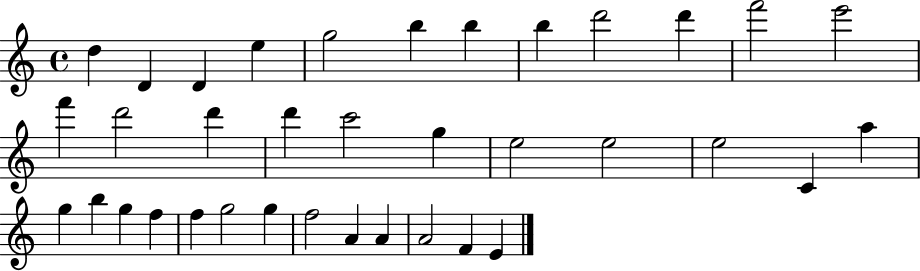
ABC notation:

X:1
T:
M:C
L:1/8
K:C
d2 D2 D2 e2 | g4 b2 b2 | b2 d'4 d'2 | f'4 e'4 |
f'2 d'4 d'2 | d'2 c'4 g2 | e4 e4 | e4 C2 a2 |
g2 b2 g2 f2 | f2 g4 g2 | f4 A2 A2 | A4 F2 E2 |]